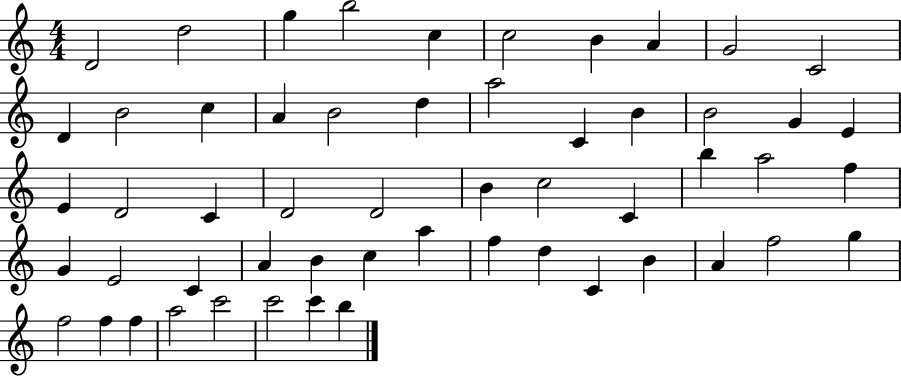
{
  \clef treble
  \numericTimeSignature
  \time 4/4
  \key c \major
  d'2 d''2 | g''4 b''2 c''4 | c''2 b'4 a'4 | g'2 c'2 | \break d'4 b'2 c''4 | a'4 b'2 d''4 | a''2 c'4 b'4 | b'2 g'4 e'4 | \break e'4 d'2 c'4 | d'2 d'2 | b'4 c''2 c'4 | b''4 a''2 f''4 | \break g'4 e'2 c'4 | a'4 b'4 c''4 a''4 | f''4 d''4 c'4 b'4 | a'4 f''2 g''4 | \break f''2 f''4 f''4 | a''2 c'''2 | c'''2 c'''4 b''4 | \bar "|."
}